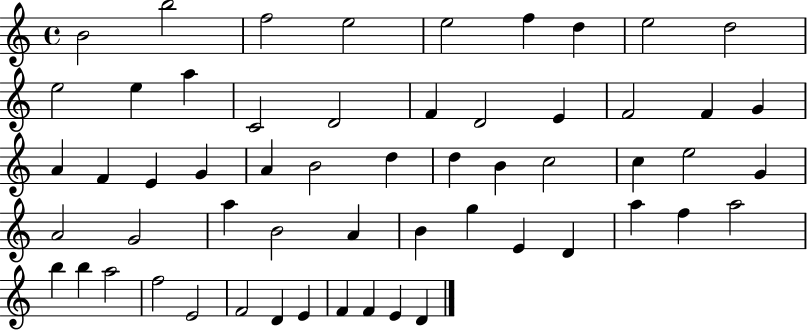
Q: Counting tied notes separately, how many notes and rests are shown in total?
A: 57